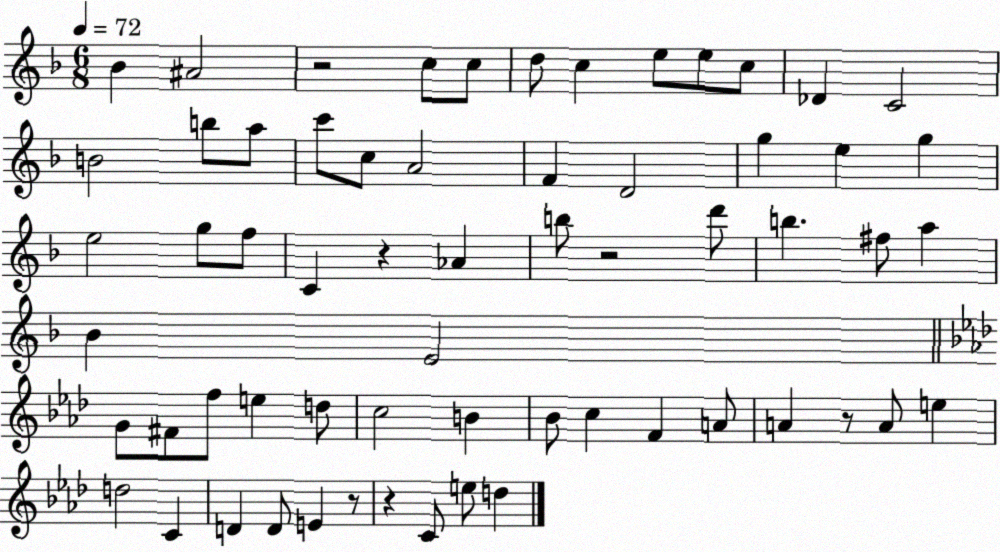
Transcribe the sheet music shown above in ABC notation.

X:1
T:
M:6/8
L:1/8
Q:1/4=72
K:F
B2 ^A4 | z4 c c | d c2 e e c | _D2 C4 |
=B4 =b a | c' c A4 | F2 D4 | g2 e2 g2 |
e4 g f | C2 z2 _A2 | =b z4 d' | =b3 ^f a2 |
B2 E4 ||
K:Fm
G ^F =f =e2 =d | c4 =B2 | B c2 F2 =A | =A2 z =A =e2 |
=d4 C2 | =D2 =D =E2 z | z2 C =e =d2 |]